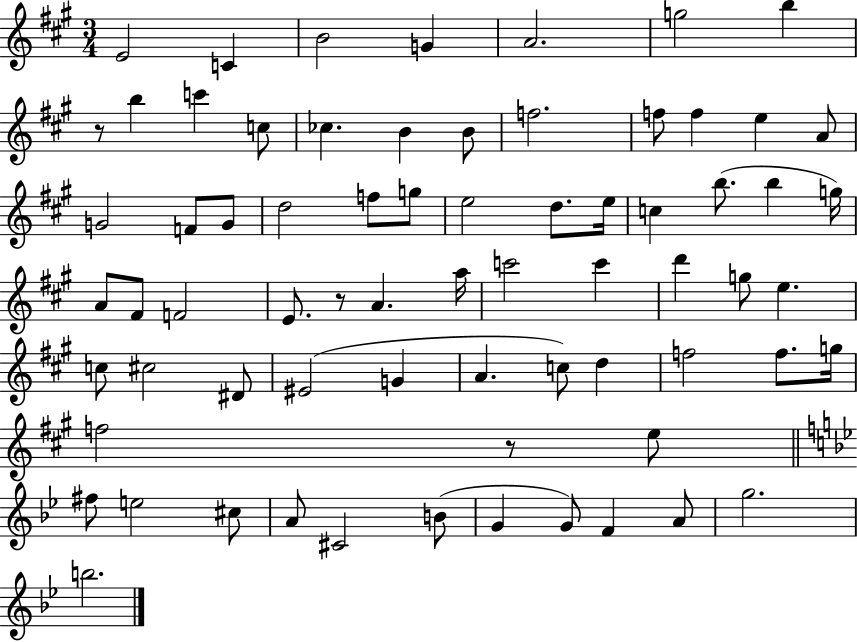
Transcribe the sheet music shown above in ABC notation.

X:1
T:
M:3/4
L:1/8
K:A
E4 =C2 | B4 =G2 | A6 | =g4 b2 |
z b2 =c'2 =c | _c3 B2 B | =f6 | =f =f2 e2 A |
=G4 =F =G | d4 =f =g | e4 d3/2 e/2 | =c2 (b3/2 b2 =g/2) |
A F =F4 | E3/2 z A3 a/2 | =c'4 =c'2 | d'2 =g e3 |
=c ^c4 ^D | (^E4 =G2 | A3 =c) d2 | =f4 =f3/2 =g/2 |
=f4 z e ||
K:Bb
^f =e4 ^c | A ^C4 (=B | G2 G) F2 A | g6 |
=b6 |]